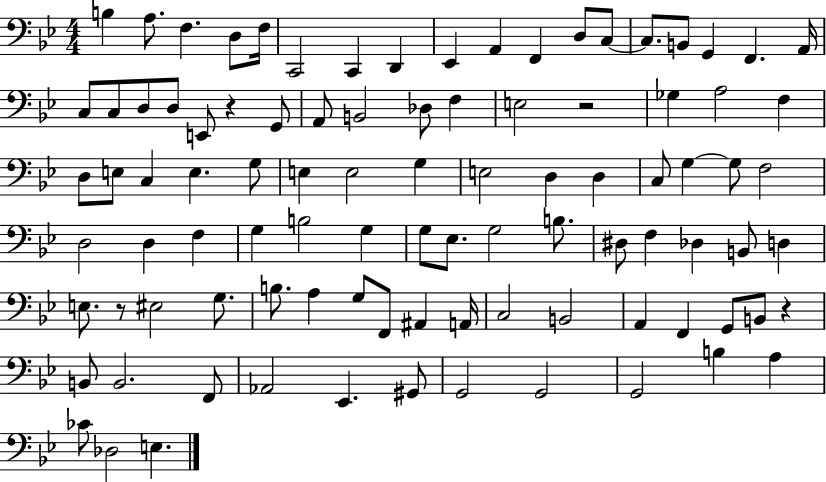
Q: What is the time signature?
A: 4/4